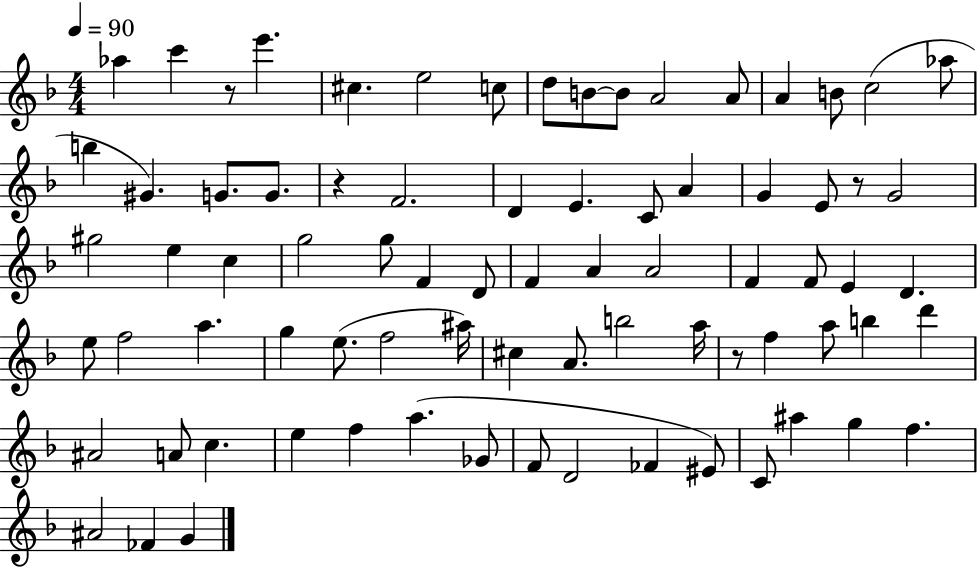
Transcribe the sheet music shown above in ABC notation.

X:1
T:
M:4/4
L:1/8
Q:1/4=90
K:F
_a2 c'2 z e'3 | ^c3 e4 =c | d =B- =B A4 A | A2 =B (c4 _a |
=b2 ^G3) =G3/2 =G3/2 | z2 F6 | D2 E3 C A2 | G2 E z G4 |
^g4 e2 c2 | g4 g F2 D | F2 A2 A4 | F2 F E2 D3 |
e f4 a3 | g2 (e3/2 f4 ^a/2) | ^c2 A3/2 =b4 a/2 | z f2 a =b2 d'2 |
^A4 =A c3 | e2 f2 (a3 _G | F D4 _F2 ^E) | C ^a2 g2 f3 |
^A4 _F2 G2 |]